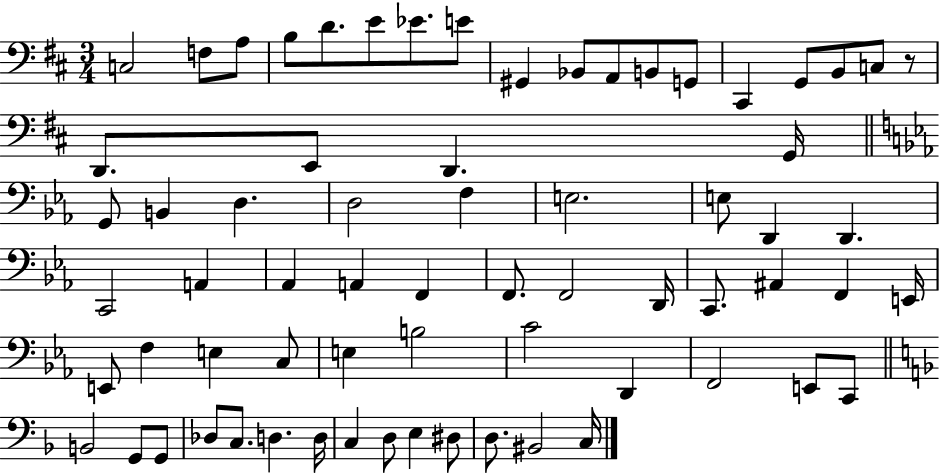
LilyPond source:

{
  \clef bass
  \numericTimeSignature
  \time 3/4
  \key d \major
  c2 f8 a8 | b8 d'8. e'8 ees'8. e'8 | gis,4 bes,8 a,8 b,8 g,8 | cis,4 g,8 b,8 c8 r8 | \break d,8. e,8 d,4. g,16 | \bar "||" \break \key ees \major g,8 b,4 d4. | d2 f4 | e2. | e8 d,4 d,4. | \break c,2 a,4 | aes,4 a,4 f,4 | f,8. f,2 d,16 | c,8. ais,4 f,4 e,16 | \break e,8 f4 e4 c8 | e4 b2 | c'2 d,4 | f,2 e,8 c,8 | \break \bar "||" \break \key f \major b,2 g,8 g,8 | des8 c8. d4. d16 | c4 d8 e4 dis8 | d8. bis,2 c16 | \break \bar "|."
}